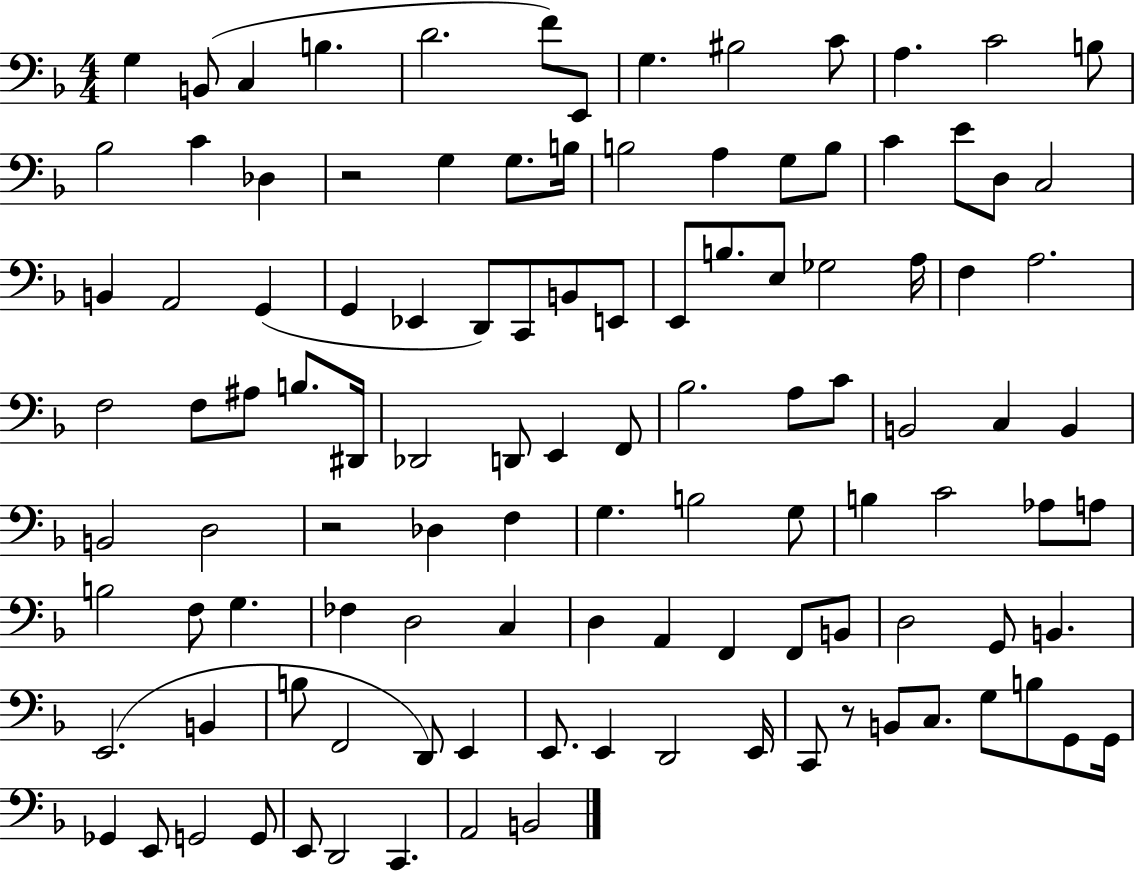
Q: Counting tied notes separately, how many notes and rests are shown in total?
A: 112